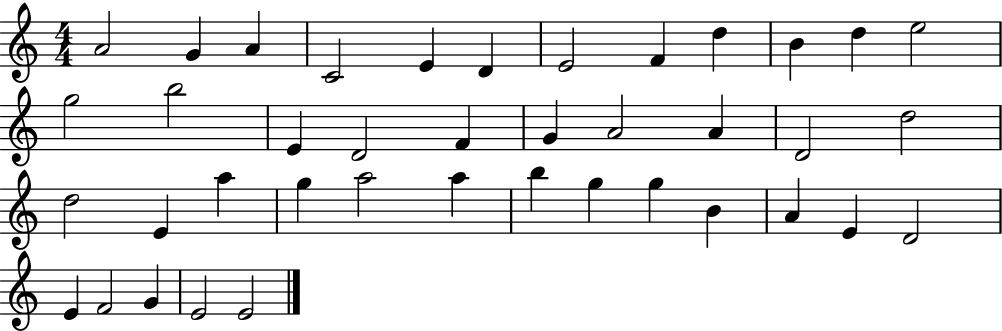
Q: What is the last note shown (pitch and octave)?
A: E4